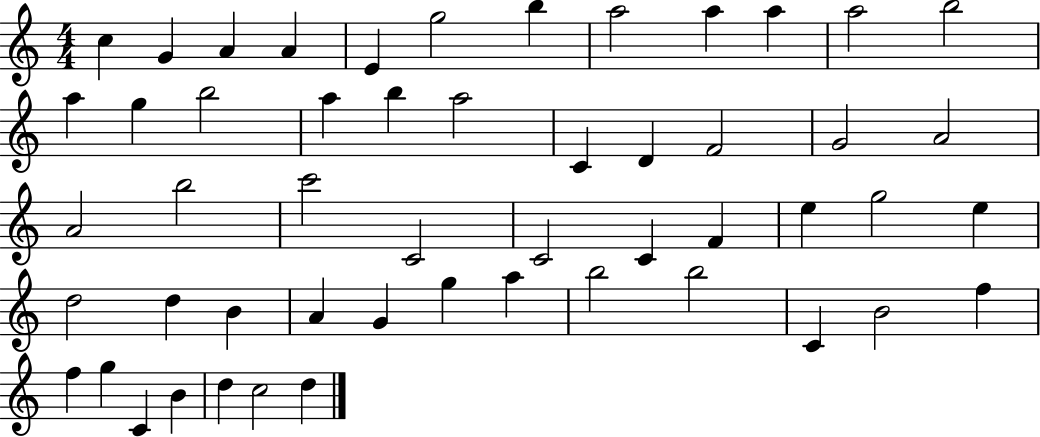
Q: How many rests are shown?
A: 0